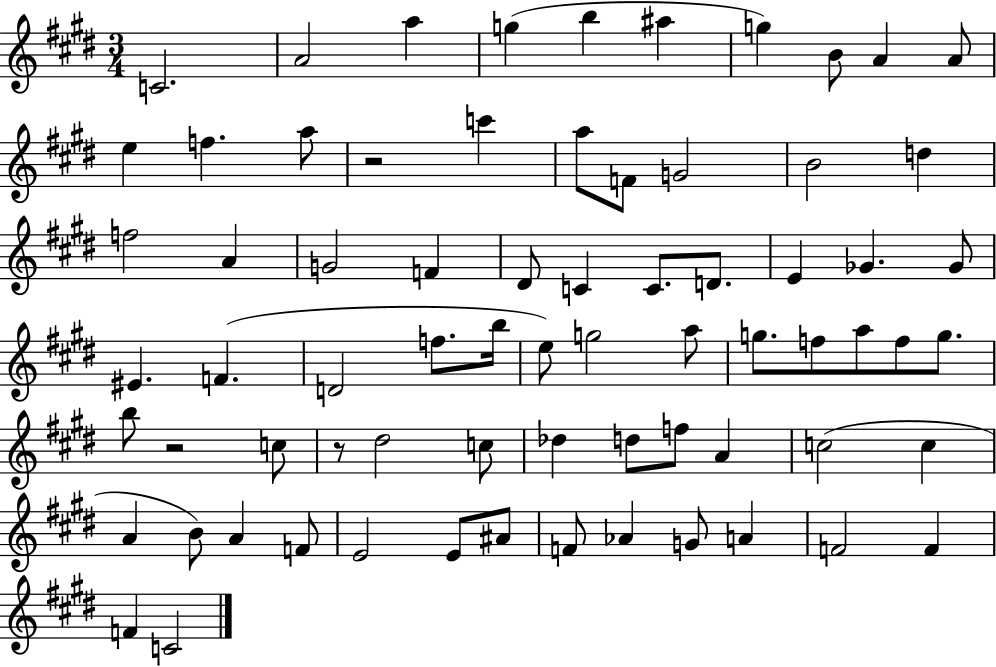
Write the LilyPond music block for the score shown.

{
  \clef treble
  \numericTimeSignature
  \time 3/4
  \key e \major
  c'2. | a'2 a''4 | g''4( b''4 ais''4 | g''4) b'8 a'4 a'8 | \break e''4 f''4. a''8 | r2 c'''4 | a''8 f'8 g'2 | b'2 d''4 | \break f''2 a'4 | g'2 f'4 | dis'8 c'4 c'8. d'8. | e'4 ges'4. ges'8 | \break eis'4. f'4.( | d'2 f''8. b''16 | e''8) g''2 a''8 | g''8. f''8 a''8 f''8 g''8. | \break b''8 r2 c''8 | r8 dis''2 c''8 | des''4 d''8 f''8 a'4 | c''2( c''4 | \break a'4 b'8) a'4 f'8 | e'2 e'8 ais'8 | f'8 aes'4 g'8 a'4 | f'2 f'4 | \break f'4 c'2 | \bar "|."
}